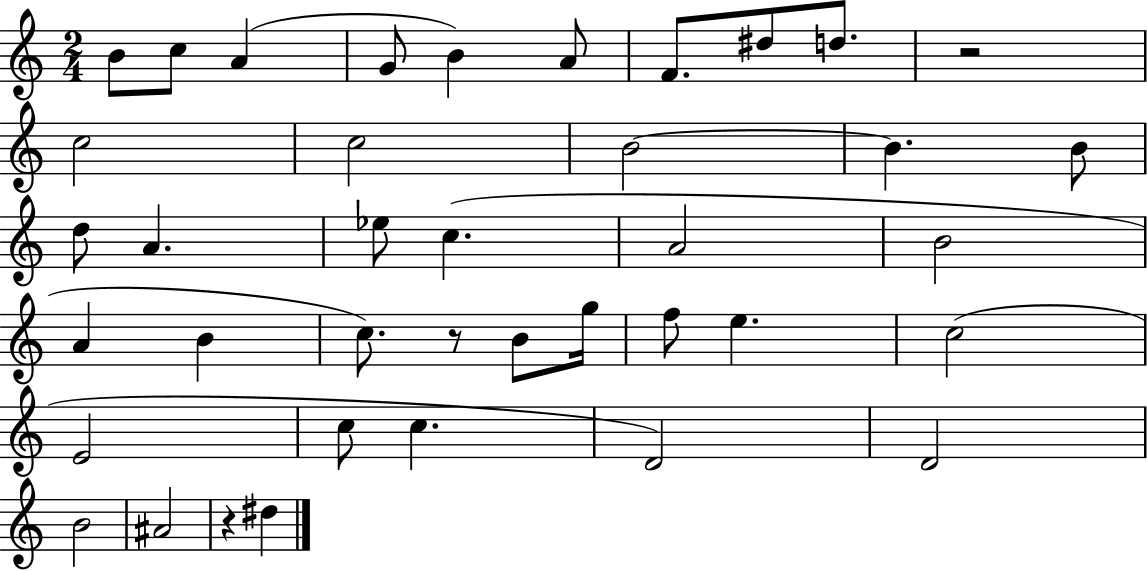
B4/e C5/e A4/q G4/e B4/q A4/e F4/e. D#5/e D5/e. R/h C5/h C5/h B4/h B4/q. B4/e D5/e A4/q. Eb5/e C5/q. A4/h B4/h A4/q B4/q C5/e. R/e B4/e G5/s F5/e E5/q. C5/h E4/h C5/e C5/q. D4/h D4/h B4/h A#4/h R/q D#5/q